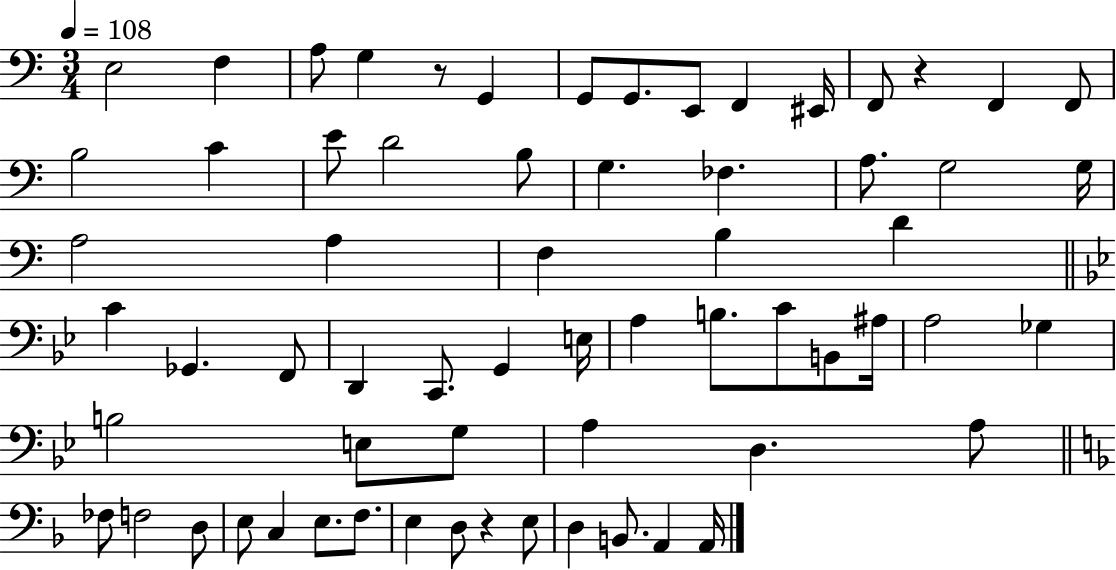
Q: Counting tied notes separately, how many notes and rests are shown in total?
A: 65